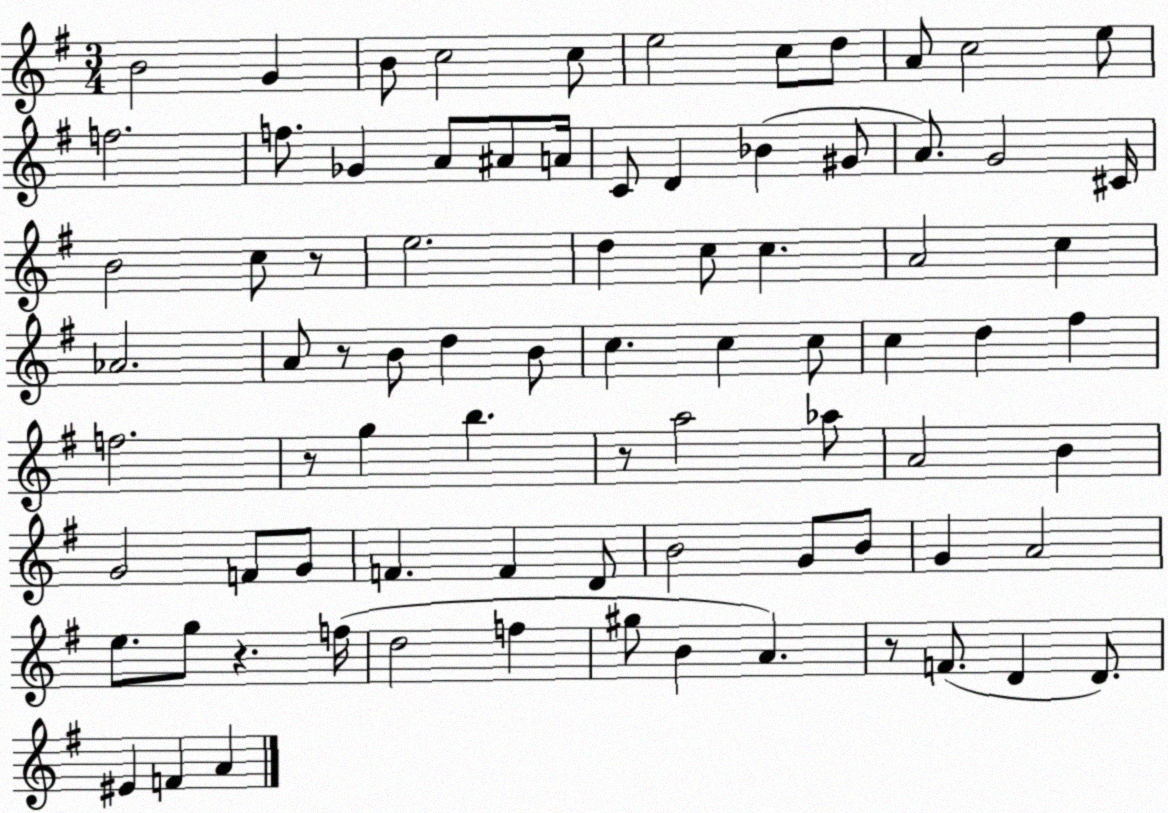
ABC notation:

X:1
T:
M:3/4
L:1/8
K:G
B4 G2 | B c4 c | e4 c d | A c4 e |
=f6 | =f3/2 _G2 A ^A =A/2 | C D2 (_B2 ^G | A3/2) G4 ^C/2 |
B4 c z | e6 | d2 c c3 | A4 c2 |
_A6 | A z B d2 B | c3 c2 c | c2 d2 f2 |
=f6 | z g2 b3 | z a4 _a | A4 B2 |
G4 =F G | =F3 =F2 D | B4 G B | G2 A4 |
e3/2 g z3 (=f/2 | d4 =f2 | ^g B2 A3) | z (=F3/2 D2 D3/2) |
^E2 =F2 A2 |]